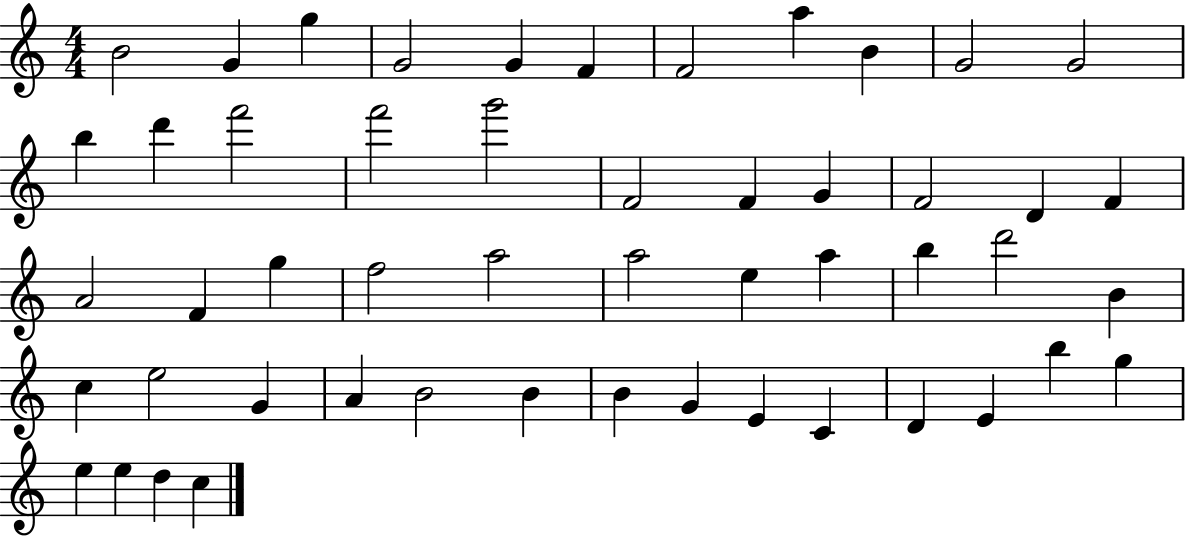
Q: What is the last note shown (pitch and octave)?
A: C5